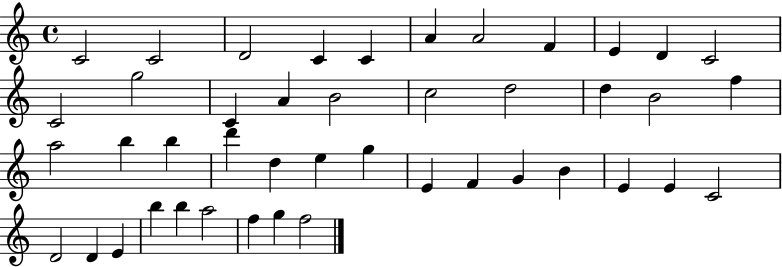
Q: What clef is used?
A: treble